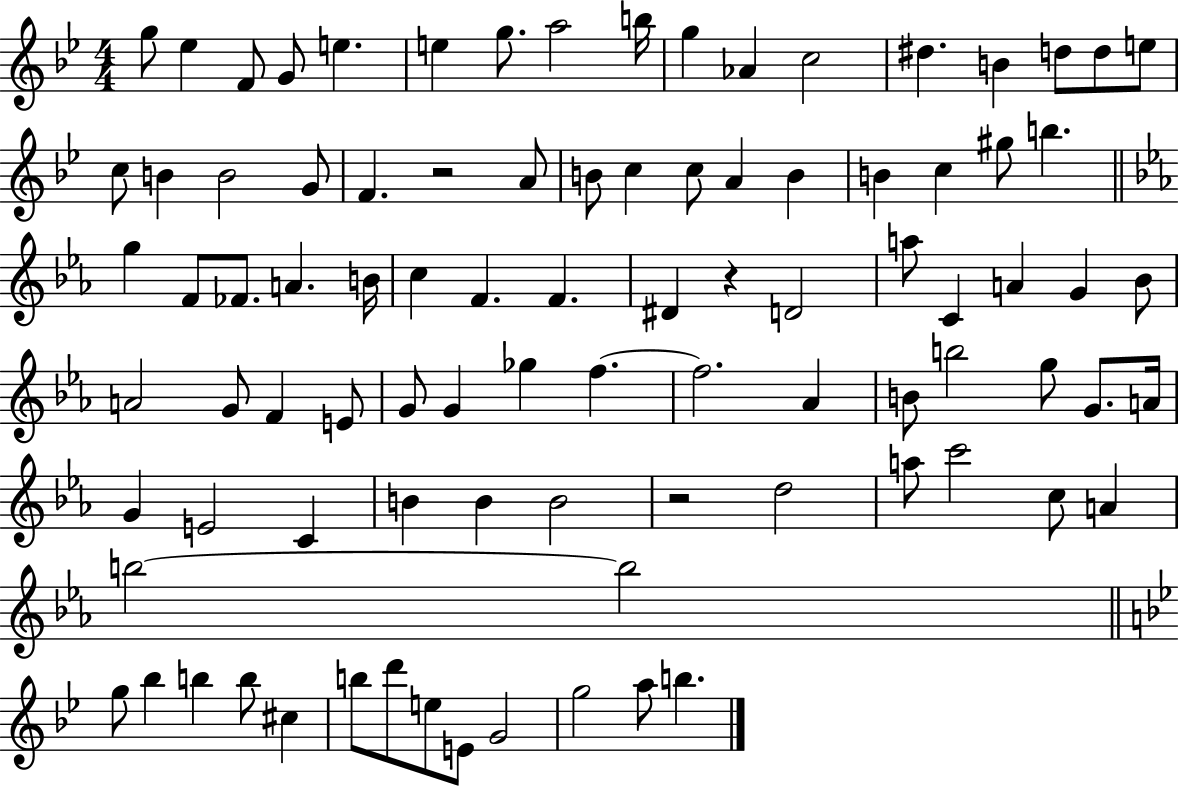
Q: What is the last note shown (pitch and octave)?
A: B5